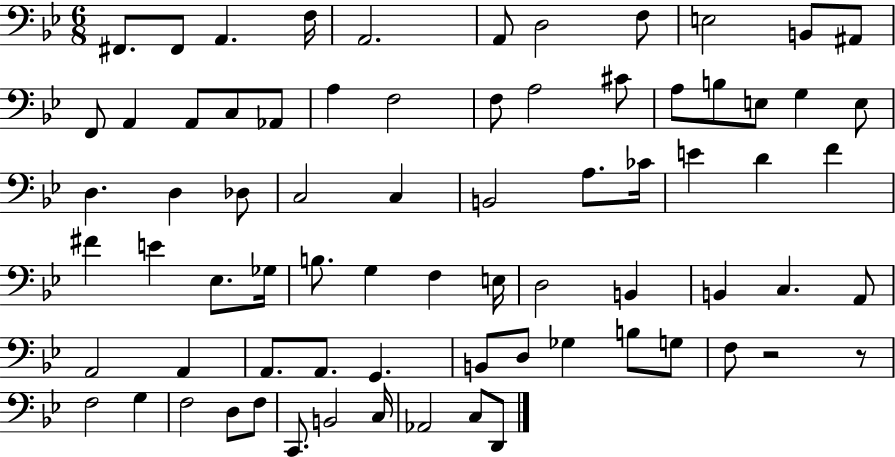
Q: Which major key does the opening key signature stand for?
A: Bb major